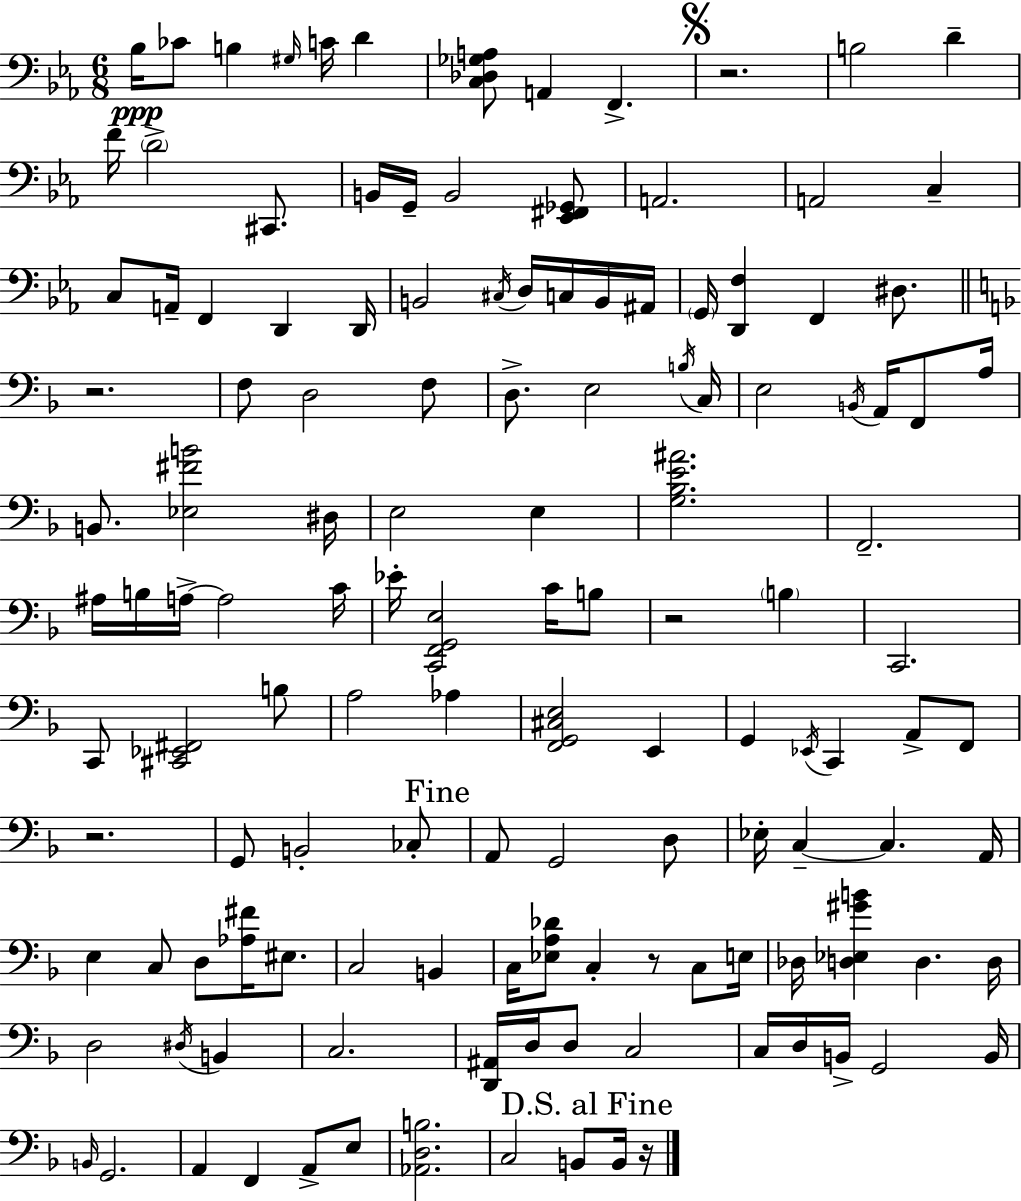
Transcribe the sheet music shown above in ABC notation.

X:1
T:
M:6/8
L:1/8
K:Cm clef=bass
!ppp!B,/2 _C =B,2 {^G,/2} =C/2 D2 | [C,_D,_G,=A,] =A,,2 !accent!F,,3 !segno!| z6 | =B,4 !tenuto!D2 |
F/2 !accent!D4 ^C,,3/2 | =B,,/2 !tenuto!G,,/2 =B,,4 [E,,^F,,_G,,] | =A,,6 | =A,,4 !tenuto!C,2 |
C, !tenuto!=A,,/2 F,,2 D,,2 D,,/2 | =B,,4 {/^C,/2} D,/2 =C,/2 =B,,/2 ^A,,/2 | G,,/2 [D,,F,]2 F,,2 ^D,3/2 ||
K:F clef=bass
z6 | F, D,4 F, | !accent!D,3/2 E,4 {/=B,/2} C,/2 | E,4 {/=B,,/2} A,,/2 F,, A,/2 |
=B,,3/2 [_E,^F=B]4 ^D,/2 | E,4 E,2 | [G,B,E^A]6 | !tenuto!F,,6 |
^A,/2 =B,/2 !accent!=A,/2- =A,4 C/2 | ._E/2 [C,,F,,G,,=E,]4 C/2 =B, | z4 =B,2 | C,,6 |
C,, [^C,,_E,,^F,,]4 =B, | A,4 _A,2 | [F,,G,,^C,E,]4 E,,2 | G,,2 {/_E,,/2} C,,2 !accent!A,, F,, |
z6 | G,, .=B,,4 ._C, "^Fine"| A,, G,,4 D, | ._E,/2 !tenuto!C,2- C,3 A,,/2 |
E,2 C, D, [_A,^F]/2 ^E,3/2 | C,4 =B,,2 | C,/2 [_E,A,_D] .C,2 z C, =E,/2 | _D,/2 [=D,_E,^G=B]2 =D,3 =D,/2 |
D,4 {/^D,/2} =B,,2 | C,6 | [D,,^A,,]/2 D,/2 D, C,4 | C,/2 D,/2 !accent!=B,,/2 G,,4 =B,,/2 |
{=B,,/2} G,,6 | A,,2 F,,2 !accent!A,, E, | [_A,,D,=B,]6 | C,4 =B,, =B,,/2 z/2 "^D.S. al Fine"|]